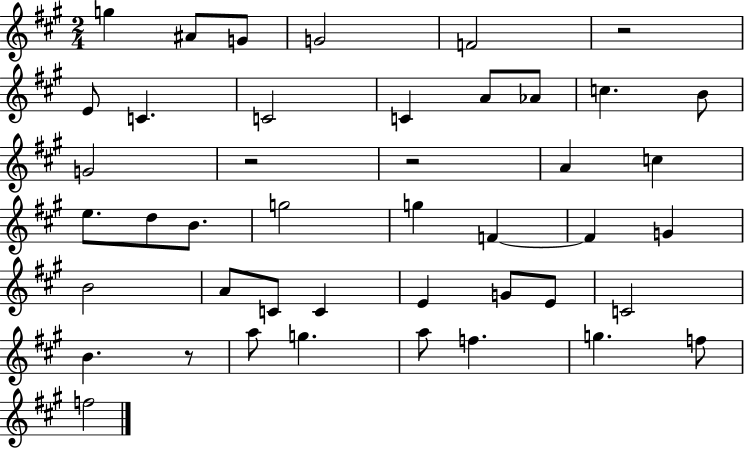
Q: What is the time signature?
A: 2/4